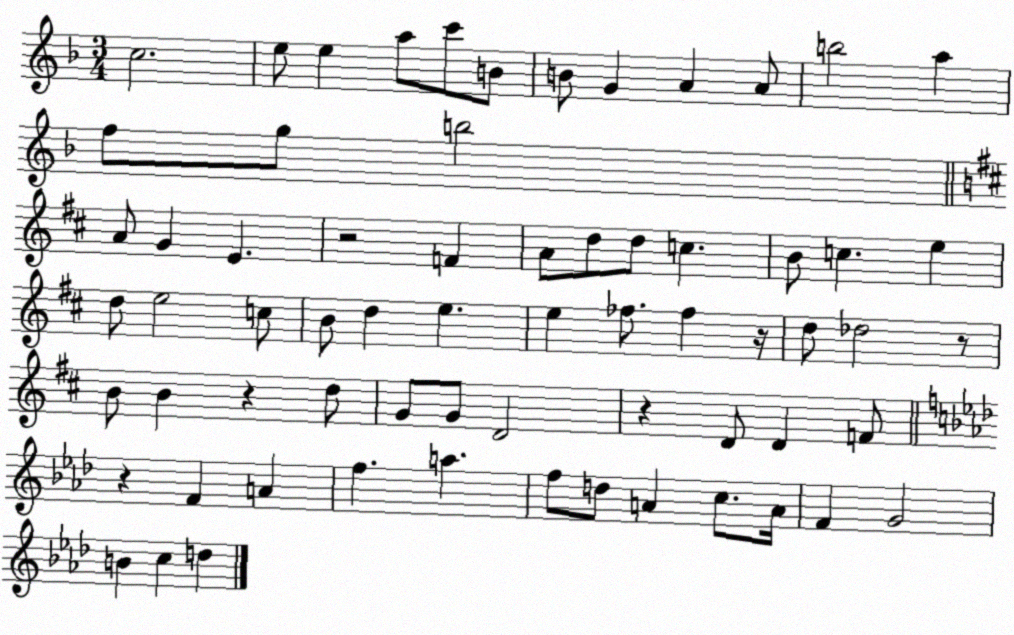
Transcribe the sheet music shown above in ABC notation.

X:1
T:
M:3/4
L:1/8
K:F
c6 | e e2 a c' =B | =B G2 A2 A | =b4 a2 |
f g =b4 ||
K:D
A G2 E3 | z4 =F2 | A d d =c3 | B =c3 e2 |
d e4 =c | B d2 e3 | e2 _f3/2 _f2 z/2 | d _d4 z |
B B2 z2 d | G G D4 | z2 D D2 =F ||
K:Fm
z2 F2 =A2 | f3 =a3 | f =d =A2 c3/2 =A/2 | F2 G4 |
=B2 c2 =d2 |]